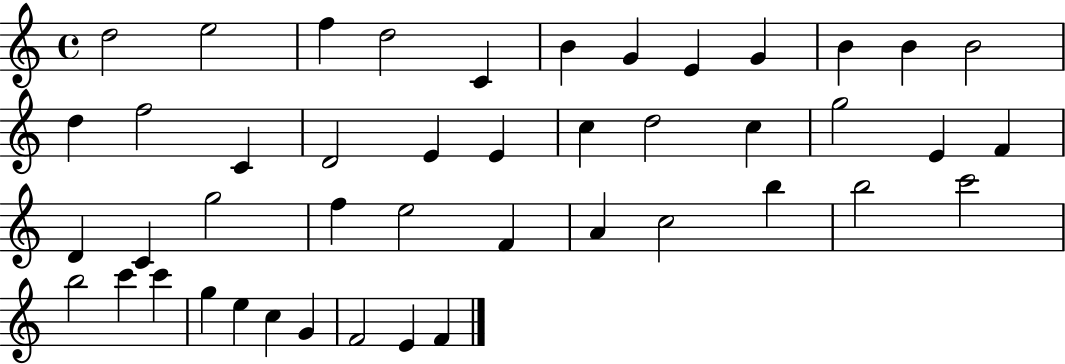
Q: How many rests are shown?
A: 0